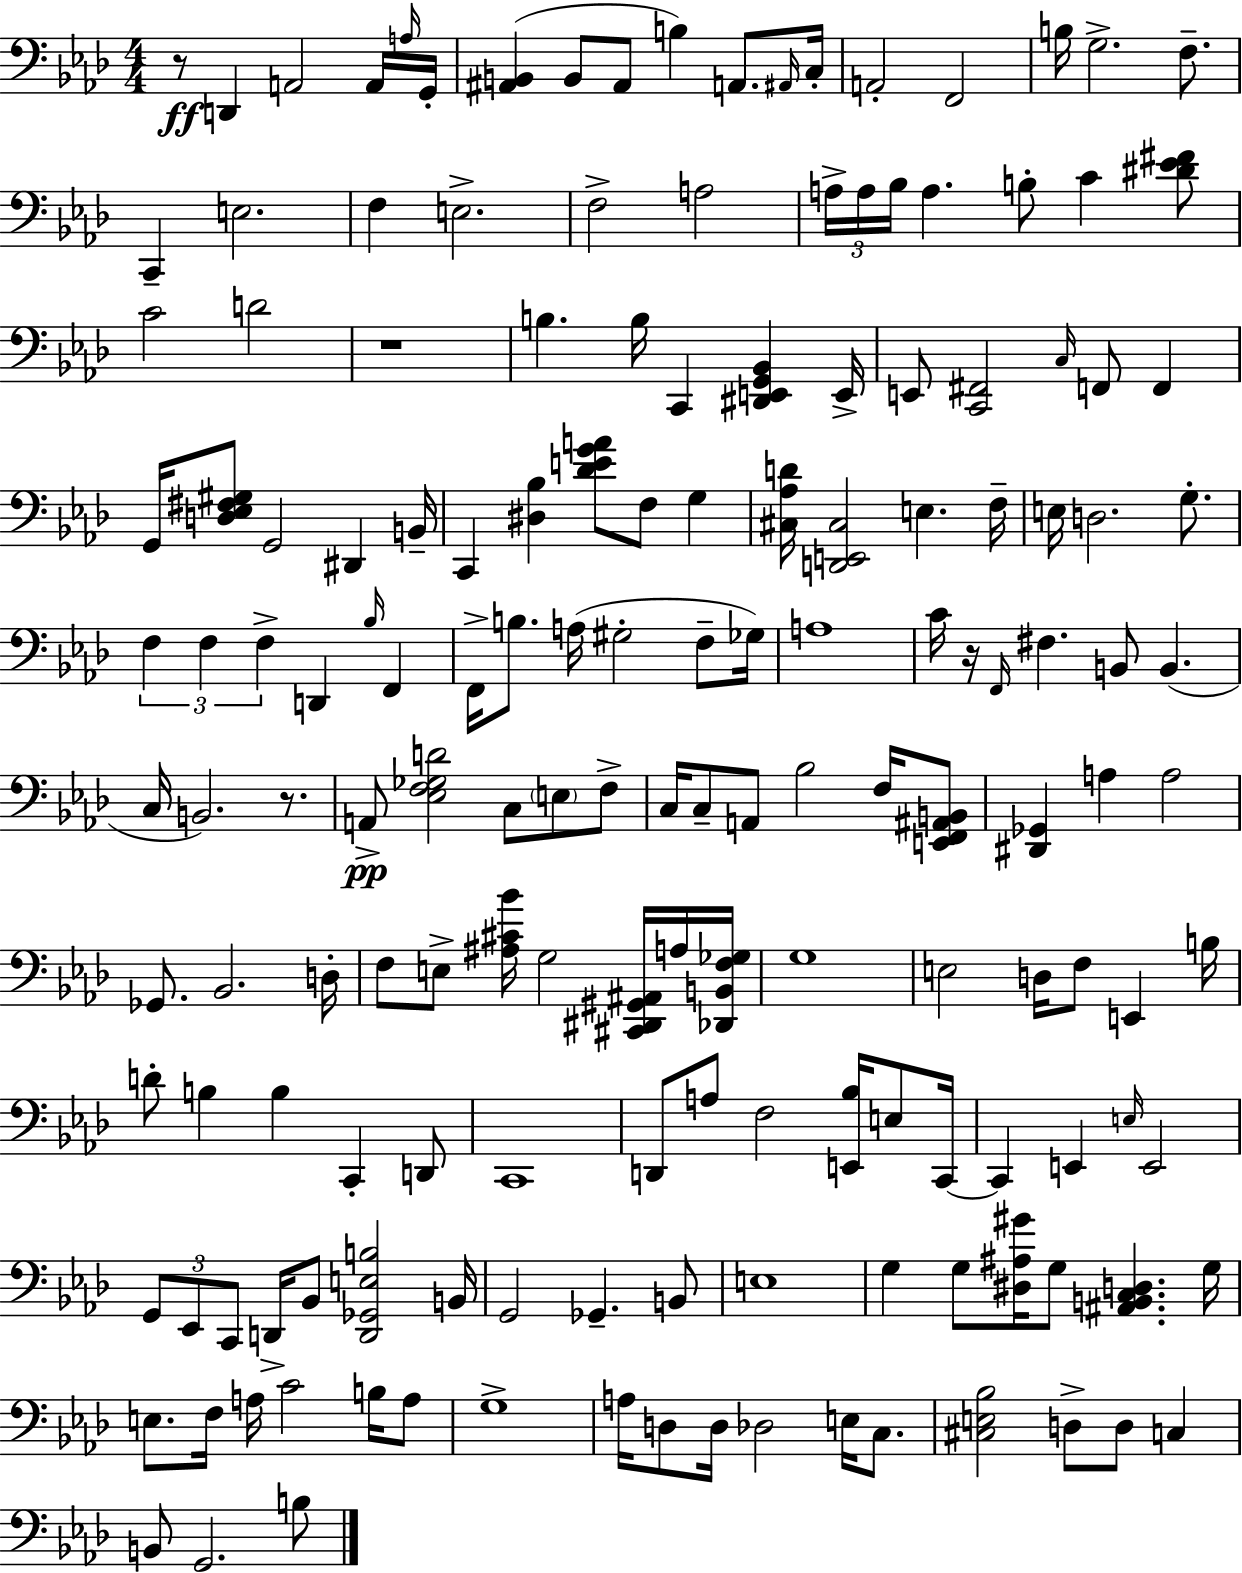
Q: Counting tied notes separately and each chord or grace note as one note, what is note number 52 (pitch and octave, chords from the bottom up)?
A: G3